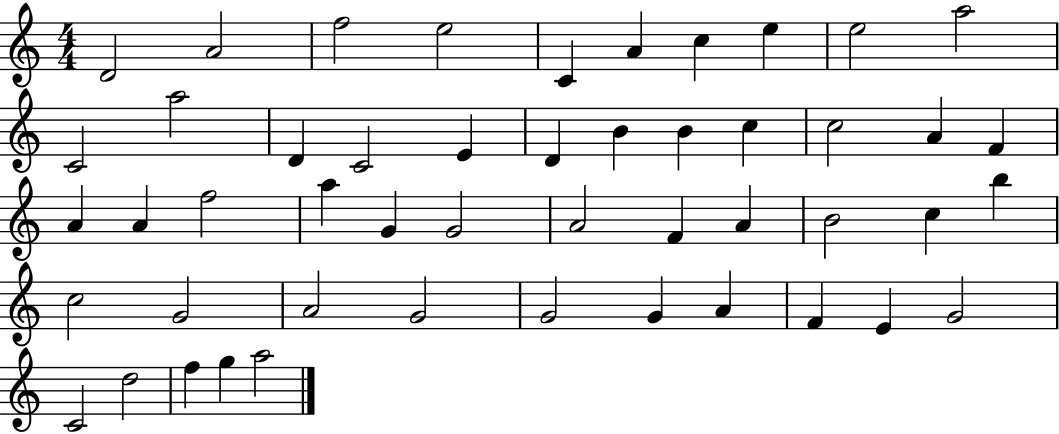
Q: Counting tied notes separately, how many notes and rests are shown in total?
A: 49